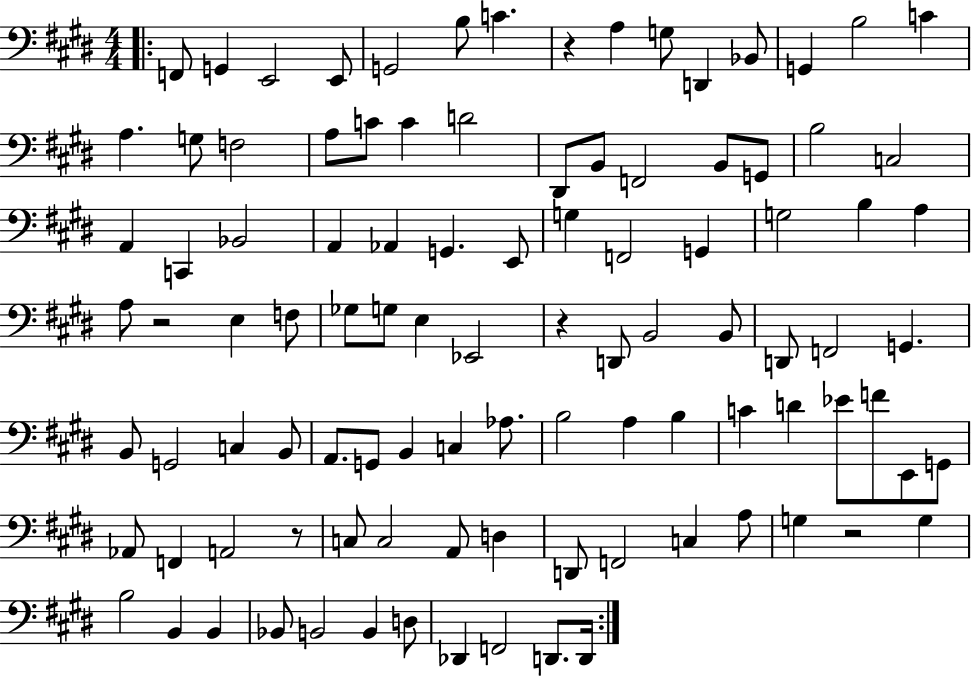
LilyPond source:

{
  \clef bass
  \numericTimeSignature
  \time 4/4
  \key e \major
  \repeat volta 2 { \bar ".|:" f,8 g,4 e,2 e,8 | g,2 b8 c'4. | r4 a4 g8 d,4 bes,8 | g,4 b2 c'4 | \break a4. g8 f2 | a8 c'8 c'4 d'2 | dis,8 b,8 f,2 b,8 g,8 | b2 c2 | \break a,4 c,4 bes,2 | a,4 aes,4 g,4. e,8 | g4 f,2 g,4 | g2 b4 a4 | \break a8 r2 e4 f8 | ges8 g8 e4 ees,2 | r4 d,8 b,2 b,8 | d,8 f,2 g,4. | \break b,8 g,2 c4 b,8 | a,8. g,8 b,4 c4 aes8. | b2 a4 b4 | c'4 d'4 ees'8 f'8 e,8 g,8 | \break aes,8 f,4 a,2 r8 | c8 c2 a,8 d4 | d,8 f,2 c4 a8 | g4 r2 g4 | \break b2 b,4 b,4 | bes,8 b,2 b,4 d8 | des,4 f,2 d,8. d,16 | }
}